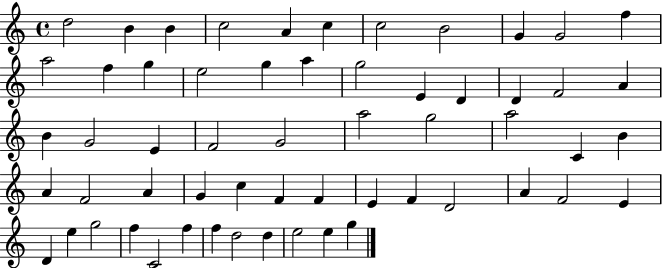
D5/h B4/q B4/q C5/h A4/q C5/q C5/h B4/h G4/q G4/h F5/q A5/h F5/q G5/q E5/h G5/q A5/q G5/h E4/q D4/q D4/q F4/h A4/q B4/q G4/h E4/q F4/h G4/h A5/h G5/h A5/h C4/q B4/q A4/q F4/h A4/q G4/q C5/q F4/q F4/q E4/q F4/q D4/h A4/q F4/h E4/q D4/q E5/q G5/h F5/q C4/h F5/q F5/q D5/h D5/q E5/h E5/q G5/q